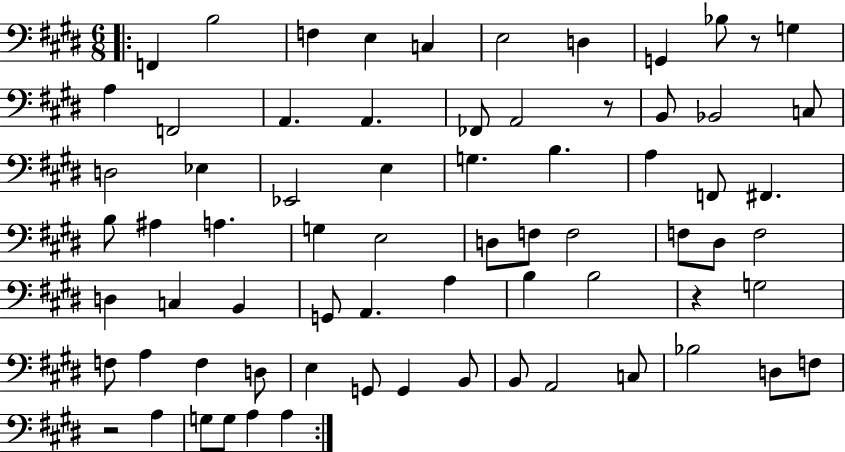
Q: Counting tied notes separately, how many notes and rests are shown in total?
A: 71